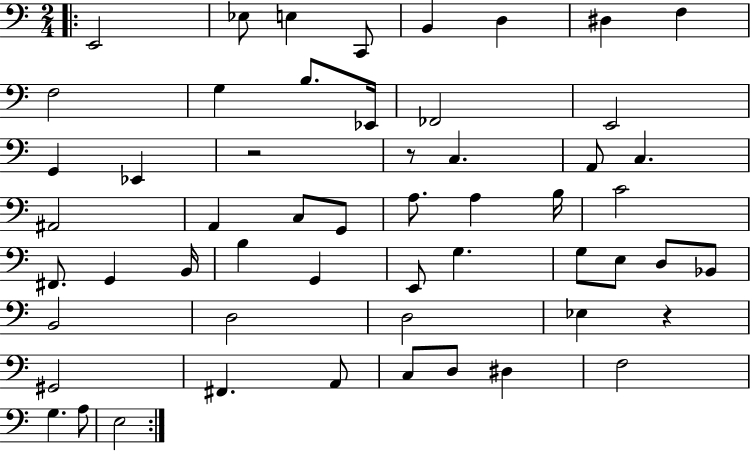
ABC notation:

X:1
T:
M:2/4
L:1/8
K:C clef=bass
|: E,,4 | _E, =E,2 C,, | B,,2 D,2 | ^D,2 F,2 |
F,4 | G,2 B,3/2 _E,,/2 | _F,,4 | E,,4 |
G,,2 _E,,2 | z4 | z C,3 | A,, C,3 |
^A,,4 | A,,2 C, G,, | A,3/2 A,2 B,/2 | C4 |
^F,,3/2 G,,2 B,,/2 | B,2 G,,2 | E,, G,3 | G, E, D, _B,, |
B,,4 | D,4 | D,4 | _E,2 z2 |
^G,,4 | ^F,,3 A,, | C, D, ^D,2 | F,4 |
G,3 A, | E,4 :|